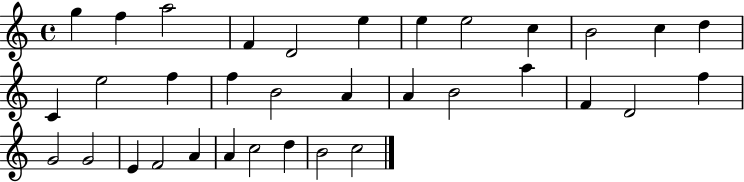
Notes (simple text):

G5/q F5/q A5/h F4/q D4/h E5/q E5/q E5/h C5/q B4/h C5/q D5/q C4/q E5/h F5/q F5/q B4/h A4/q A4/q B4/h A5/q F4/q D4/h F5/q G4/h G4/h E4/q F4/h A4/q A4/q C5/h D5/q B4/h C5/h